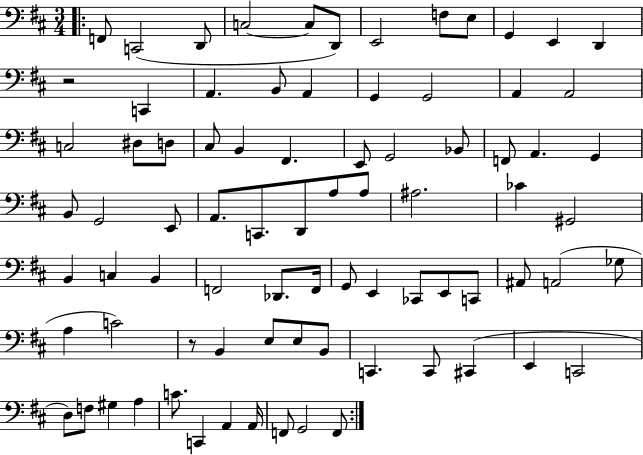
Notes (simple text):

F2/e C2/h D2/e C3/h C3/e D2/e E2/h F3/e E3/e G2/q E2/q D2/q R/h C2/q A2/q. B2/e A2/q G2/q G2/h A2/q A2/h C3/h D#3/e D3/e C#3/e B2/q F#2/q. E2/e G2/h Bb2/e F2/e A2/q. G2/q B2/e G2/h E2/e A2/e. C2/e. D2/e A3/e A3/e A#3/h. Cb4/q G#2/h B2/q C3/q B2/q F2/h Db2/e. F2/s G2/e E2/q Cb2/e E2/e C2/e A#2/e A2/h Gb3/e A3/q C4/h R/e B2/q E3/e E3/e B2/e C2/q. C2/e C#2/q E2/q C2/h D3/e F3/e G#3/q A3/q C4/e. C2/q A2/q A2/s F2/e G2/h F2/e